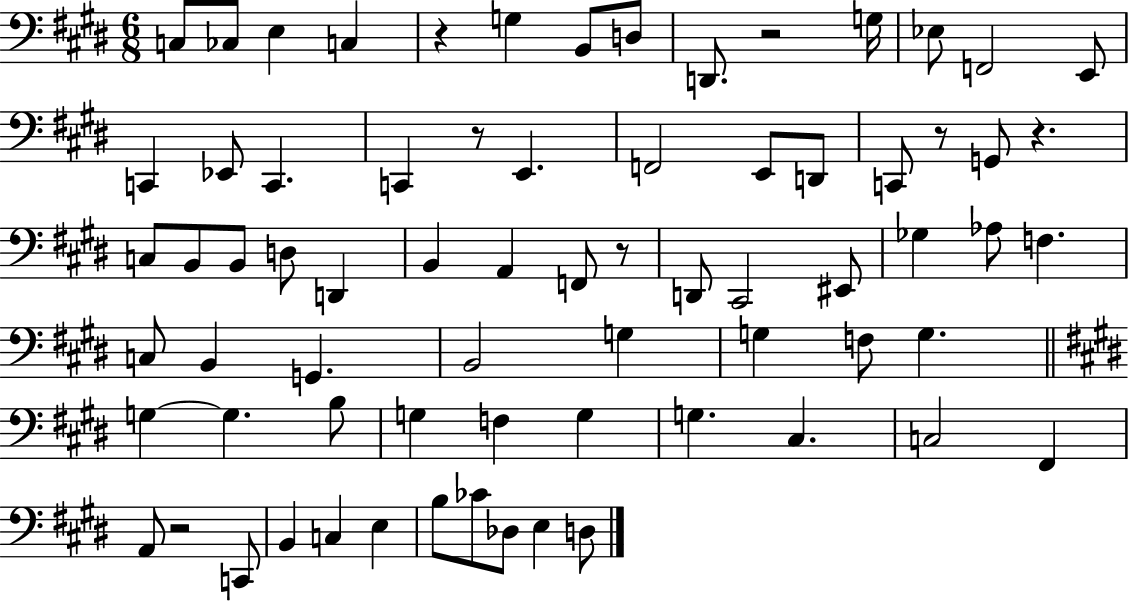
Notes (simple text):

C3/e Cb3/e E3/q C3/q R/q G3/q B2/e D3/e D2/e. R/h G3/s Eb3/e F2/h E2/e C2/q Eb2/e C2/q. C2/q R/e E2/q. F2/h E2/e D2/e C2/e R/e G2/e R/q. C3/e B2/e B2/e D3/e D2/q B2/q A2/q F2/e R/e D2/e C#2/h E#2/e Gb3/q Ab3/e F3/q. C3/e B2/q G2/q. B2/h G3/q G3/q F3/e G3/q. G3/q G3/q. B3/e G3/q F3/q G3/q G3/q. C#3/q. C3/h F#2/q A2/e R/h C2/e B2/q C3/q E3/q B3/e Cb4/e Db3/e E3/q D3/e